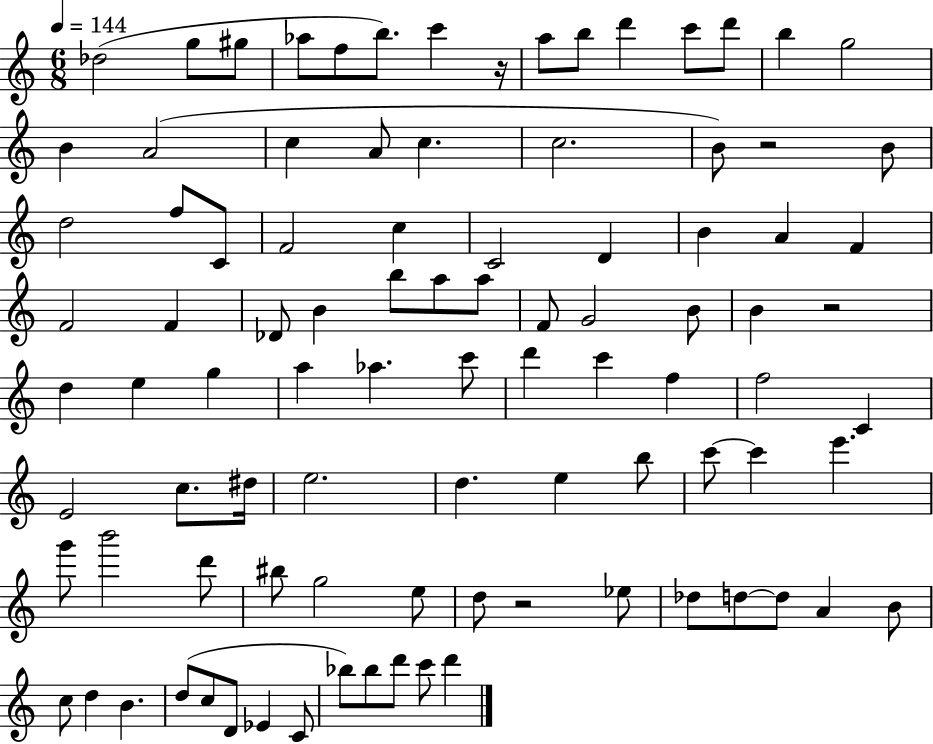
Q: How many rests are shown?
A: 4